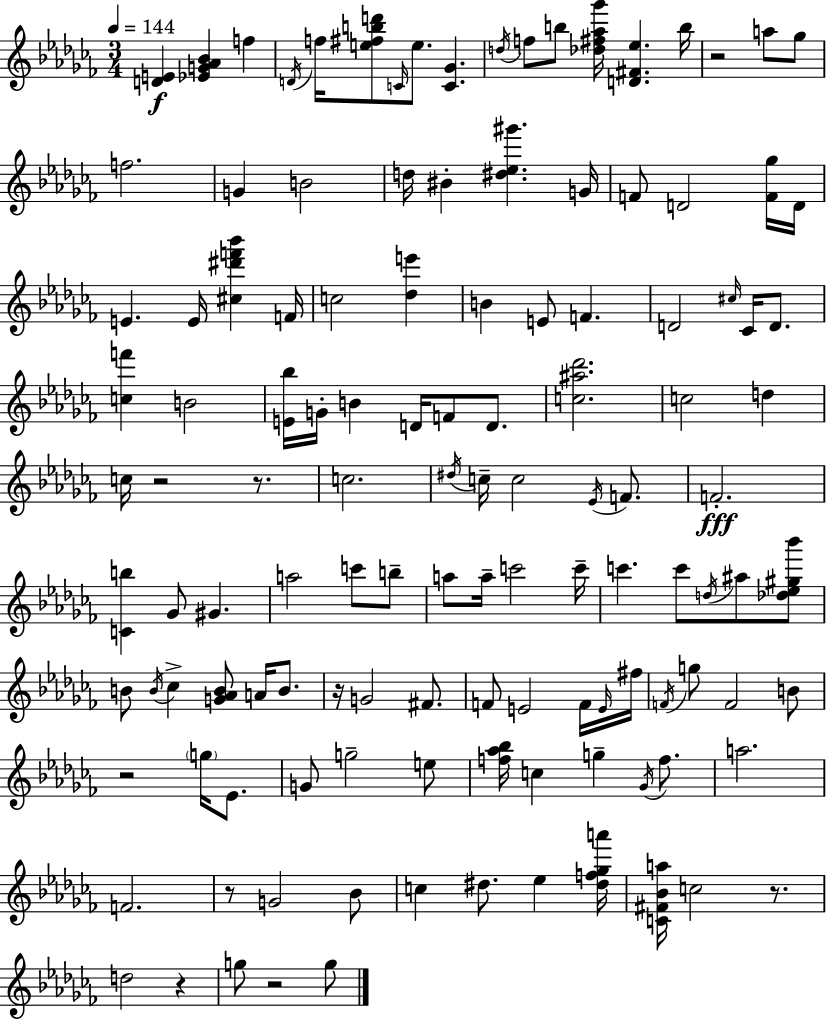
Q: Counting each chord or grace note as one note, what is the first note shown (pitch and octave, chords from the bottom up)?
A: [D4,E4]